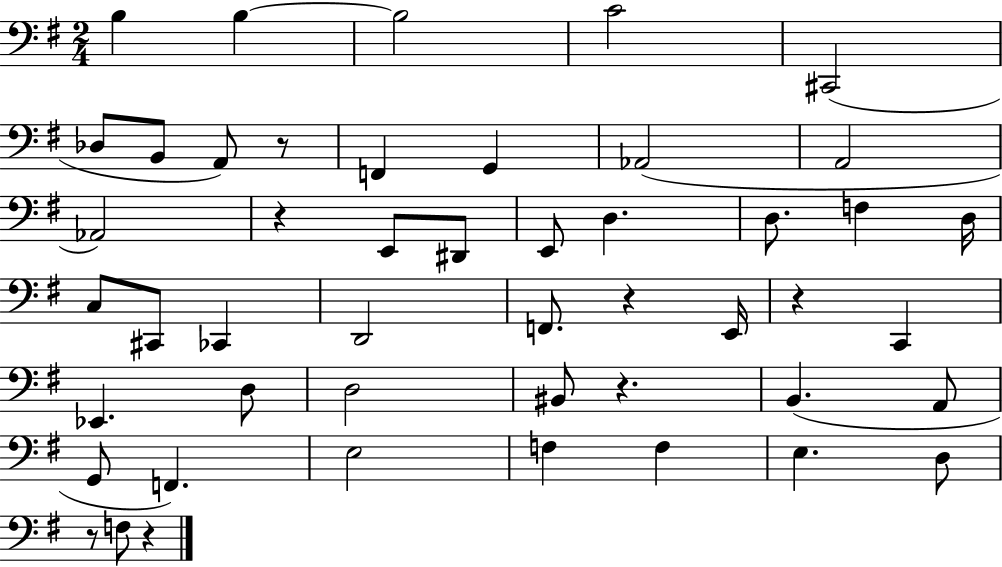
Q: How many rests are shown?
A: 7